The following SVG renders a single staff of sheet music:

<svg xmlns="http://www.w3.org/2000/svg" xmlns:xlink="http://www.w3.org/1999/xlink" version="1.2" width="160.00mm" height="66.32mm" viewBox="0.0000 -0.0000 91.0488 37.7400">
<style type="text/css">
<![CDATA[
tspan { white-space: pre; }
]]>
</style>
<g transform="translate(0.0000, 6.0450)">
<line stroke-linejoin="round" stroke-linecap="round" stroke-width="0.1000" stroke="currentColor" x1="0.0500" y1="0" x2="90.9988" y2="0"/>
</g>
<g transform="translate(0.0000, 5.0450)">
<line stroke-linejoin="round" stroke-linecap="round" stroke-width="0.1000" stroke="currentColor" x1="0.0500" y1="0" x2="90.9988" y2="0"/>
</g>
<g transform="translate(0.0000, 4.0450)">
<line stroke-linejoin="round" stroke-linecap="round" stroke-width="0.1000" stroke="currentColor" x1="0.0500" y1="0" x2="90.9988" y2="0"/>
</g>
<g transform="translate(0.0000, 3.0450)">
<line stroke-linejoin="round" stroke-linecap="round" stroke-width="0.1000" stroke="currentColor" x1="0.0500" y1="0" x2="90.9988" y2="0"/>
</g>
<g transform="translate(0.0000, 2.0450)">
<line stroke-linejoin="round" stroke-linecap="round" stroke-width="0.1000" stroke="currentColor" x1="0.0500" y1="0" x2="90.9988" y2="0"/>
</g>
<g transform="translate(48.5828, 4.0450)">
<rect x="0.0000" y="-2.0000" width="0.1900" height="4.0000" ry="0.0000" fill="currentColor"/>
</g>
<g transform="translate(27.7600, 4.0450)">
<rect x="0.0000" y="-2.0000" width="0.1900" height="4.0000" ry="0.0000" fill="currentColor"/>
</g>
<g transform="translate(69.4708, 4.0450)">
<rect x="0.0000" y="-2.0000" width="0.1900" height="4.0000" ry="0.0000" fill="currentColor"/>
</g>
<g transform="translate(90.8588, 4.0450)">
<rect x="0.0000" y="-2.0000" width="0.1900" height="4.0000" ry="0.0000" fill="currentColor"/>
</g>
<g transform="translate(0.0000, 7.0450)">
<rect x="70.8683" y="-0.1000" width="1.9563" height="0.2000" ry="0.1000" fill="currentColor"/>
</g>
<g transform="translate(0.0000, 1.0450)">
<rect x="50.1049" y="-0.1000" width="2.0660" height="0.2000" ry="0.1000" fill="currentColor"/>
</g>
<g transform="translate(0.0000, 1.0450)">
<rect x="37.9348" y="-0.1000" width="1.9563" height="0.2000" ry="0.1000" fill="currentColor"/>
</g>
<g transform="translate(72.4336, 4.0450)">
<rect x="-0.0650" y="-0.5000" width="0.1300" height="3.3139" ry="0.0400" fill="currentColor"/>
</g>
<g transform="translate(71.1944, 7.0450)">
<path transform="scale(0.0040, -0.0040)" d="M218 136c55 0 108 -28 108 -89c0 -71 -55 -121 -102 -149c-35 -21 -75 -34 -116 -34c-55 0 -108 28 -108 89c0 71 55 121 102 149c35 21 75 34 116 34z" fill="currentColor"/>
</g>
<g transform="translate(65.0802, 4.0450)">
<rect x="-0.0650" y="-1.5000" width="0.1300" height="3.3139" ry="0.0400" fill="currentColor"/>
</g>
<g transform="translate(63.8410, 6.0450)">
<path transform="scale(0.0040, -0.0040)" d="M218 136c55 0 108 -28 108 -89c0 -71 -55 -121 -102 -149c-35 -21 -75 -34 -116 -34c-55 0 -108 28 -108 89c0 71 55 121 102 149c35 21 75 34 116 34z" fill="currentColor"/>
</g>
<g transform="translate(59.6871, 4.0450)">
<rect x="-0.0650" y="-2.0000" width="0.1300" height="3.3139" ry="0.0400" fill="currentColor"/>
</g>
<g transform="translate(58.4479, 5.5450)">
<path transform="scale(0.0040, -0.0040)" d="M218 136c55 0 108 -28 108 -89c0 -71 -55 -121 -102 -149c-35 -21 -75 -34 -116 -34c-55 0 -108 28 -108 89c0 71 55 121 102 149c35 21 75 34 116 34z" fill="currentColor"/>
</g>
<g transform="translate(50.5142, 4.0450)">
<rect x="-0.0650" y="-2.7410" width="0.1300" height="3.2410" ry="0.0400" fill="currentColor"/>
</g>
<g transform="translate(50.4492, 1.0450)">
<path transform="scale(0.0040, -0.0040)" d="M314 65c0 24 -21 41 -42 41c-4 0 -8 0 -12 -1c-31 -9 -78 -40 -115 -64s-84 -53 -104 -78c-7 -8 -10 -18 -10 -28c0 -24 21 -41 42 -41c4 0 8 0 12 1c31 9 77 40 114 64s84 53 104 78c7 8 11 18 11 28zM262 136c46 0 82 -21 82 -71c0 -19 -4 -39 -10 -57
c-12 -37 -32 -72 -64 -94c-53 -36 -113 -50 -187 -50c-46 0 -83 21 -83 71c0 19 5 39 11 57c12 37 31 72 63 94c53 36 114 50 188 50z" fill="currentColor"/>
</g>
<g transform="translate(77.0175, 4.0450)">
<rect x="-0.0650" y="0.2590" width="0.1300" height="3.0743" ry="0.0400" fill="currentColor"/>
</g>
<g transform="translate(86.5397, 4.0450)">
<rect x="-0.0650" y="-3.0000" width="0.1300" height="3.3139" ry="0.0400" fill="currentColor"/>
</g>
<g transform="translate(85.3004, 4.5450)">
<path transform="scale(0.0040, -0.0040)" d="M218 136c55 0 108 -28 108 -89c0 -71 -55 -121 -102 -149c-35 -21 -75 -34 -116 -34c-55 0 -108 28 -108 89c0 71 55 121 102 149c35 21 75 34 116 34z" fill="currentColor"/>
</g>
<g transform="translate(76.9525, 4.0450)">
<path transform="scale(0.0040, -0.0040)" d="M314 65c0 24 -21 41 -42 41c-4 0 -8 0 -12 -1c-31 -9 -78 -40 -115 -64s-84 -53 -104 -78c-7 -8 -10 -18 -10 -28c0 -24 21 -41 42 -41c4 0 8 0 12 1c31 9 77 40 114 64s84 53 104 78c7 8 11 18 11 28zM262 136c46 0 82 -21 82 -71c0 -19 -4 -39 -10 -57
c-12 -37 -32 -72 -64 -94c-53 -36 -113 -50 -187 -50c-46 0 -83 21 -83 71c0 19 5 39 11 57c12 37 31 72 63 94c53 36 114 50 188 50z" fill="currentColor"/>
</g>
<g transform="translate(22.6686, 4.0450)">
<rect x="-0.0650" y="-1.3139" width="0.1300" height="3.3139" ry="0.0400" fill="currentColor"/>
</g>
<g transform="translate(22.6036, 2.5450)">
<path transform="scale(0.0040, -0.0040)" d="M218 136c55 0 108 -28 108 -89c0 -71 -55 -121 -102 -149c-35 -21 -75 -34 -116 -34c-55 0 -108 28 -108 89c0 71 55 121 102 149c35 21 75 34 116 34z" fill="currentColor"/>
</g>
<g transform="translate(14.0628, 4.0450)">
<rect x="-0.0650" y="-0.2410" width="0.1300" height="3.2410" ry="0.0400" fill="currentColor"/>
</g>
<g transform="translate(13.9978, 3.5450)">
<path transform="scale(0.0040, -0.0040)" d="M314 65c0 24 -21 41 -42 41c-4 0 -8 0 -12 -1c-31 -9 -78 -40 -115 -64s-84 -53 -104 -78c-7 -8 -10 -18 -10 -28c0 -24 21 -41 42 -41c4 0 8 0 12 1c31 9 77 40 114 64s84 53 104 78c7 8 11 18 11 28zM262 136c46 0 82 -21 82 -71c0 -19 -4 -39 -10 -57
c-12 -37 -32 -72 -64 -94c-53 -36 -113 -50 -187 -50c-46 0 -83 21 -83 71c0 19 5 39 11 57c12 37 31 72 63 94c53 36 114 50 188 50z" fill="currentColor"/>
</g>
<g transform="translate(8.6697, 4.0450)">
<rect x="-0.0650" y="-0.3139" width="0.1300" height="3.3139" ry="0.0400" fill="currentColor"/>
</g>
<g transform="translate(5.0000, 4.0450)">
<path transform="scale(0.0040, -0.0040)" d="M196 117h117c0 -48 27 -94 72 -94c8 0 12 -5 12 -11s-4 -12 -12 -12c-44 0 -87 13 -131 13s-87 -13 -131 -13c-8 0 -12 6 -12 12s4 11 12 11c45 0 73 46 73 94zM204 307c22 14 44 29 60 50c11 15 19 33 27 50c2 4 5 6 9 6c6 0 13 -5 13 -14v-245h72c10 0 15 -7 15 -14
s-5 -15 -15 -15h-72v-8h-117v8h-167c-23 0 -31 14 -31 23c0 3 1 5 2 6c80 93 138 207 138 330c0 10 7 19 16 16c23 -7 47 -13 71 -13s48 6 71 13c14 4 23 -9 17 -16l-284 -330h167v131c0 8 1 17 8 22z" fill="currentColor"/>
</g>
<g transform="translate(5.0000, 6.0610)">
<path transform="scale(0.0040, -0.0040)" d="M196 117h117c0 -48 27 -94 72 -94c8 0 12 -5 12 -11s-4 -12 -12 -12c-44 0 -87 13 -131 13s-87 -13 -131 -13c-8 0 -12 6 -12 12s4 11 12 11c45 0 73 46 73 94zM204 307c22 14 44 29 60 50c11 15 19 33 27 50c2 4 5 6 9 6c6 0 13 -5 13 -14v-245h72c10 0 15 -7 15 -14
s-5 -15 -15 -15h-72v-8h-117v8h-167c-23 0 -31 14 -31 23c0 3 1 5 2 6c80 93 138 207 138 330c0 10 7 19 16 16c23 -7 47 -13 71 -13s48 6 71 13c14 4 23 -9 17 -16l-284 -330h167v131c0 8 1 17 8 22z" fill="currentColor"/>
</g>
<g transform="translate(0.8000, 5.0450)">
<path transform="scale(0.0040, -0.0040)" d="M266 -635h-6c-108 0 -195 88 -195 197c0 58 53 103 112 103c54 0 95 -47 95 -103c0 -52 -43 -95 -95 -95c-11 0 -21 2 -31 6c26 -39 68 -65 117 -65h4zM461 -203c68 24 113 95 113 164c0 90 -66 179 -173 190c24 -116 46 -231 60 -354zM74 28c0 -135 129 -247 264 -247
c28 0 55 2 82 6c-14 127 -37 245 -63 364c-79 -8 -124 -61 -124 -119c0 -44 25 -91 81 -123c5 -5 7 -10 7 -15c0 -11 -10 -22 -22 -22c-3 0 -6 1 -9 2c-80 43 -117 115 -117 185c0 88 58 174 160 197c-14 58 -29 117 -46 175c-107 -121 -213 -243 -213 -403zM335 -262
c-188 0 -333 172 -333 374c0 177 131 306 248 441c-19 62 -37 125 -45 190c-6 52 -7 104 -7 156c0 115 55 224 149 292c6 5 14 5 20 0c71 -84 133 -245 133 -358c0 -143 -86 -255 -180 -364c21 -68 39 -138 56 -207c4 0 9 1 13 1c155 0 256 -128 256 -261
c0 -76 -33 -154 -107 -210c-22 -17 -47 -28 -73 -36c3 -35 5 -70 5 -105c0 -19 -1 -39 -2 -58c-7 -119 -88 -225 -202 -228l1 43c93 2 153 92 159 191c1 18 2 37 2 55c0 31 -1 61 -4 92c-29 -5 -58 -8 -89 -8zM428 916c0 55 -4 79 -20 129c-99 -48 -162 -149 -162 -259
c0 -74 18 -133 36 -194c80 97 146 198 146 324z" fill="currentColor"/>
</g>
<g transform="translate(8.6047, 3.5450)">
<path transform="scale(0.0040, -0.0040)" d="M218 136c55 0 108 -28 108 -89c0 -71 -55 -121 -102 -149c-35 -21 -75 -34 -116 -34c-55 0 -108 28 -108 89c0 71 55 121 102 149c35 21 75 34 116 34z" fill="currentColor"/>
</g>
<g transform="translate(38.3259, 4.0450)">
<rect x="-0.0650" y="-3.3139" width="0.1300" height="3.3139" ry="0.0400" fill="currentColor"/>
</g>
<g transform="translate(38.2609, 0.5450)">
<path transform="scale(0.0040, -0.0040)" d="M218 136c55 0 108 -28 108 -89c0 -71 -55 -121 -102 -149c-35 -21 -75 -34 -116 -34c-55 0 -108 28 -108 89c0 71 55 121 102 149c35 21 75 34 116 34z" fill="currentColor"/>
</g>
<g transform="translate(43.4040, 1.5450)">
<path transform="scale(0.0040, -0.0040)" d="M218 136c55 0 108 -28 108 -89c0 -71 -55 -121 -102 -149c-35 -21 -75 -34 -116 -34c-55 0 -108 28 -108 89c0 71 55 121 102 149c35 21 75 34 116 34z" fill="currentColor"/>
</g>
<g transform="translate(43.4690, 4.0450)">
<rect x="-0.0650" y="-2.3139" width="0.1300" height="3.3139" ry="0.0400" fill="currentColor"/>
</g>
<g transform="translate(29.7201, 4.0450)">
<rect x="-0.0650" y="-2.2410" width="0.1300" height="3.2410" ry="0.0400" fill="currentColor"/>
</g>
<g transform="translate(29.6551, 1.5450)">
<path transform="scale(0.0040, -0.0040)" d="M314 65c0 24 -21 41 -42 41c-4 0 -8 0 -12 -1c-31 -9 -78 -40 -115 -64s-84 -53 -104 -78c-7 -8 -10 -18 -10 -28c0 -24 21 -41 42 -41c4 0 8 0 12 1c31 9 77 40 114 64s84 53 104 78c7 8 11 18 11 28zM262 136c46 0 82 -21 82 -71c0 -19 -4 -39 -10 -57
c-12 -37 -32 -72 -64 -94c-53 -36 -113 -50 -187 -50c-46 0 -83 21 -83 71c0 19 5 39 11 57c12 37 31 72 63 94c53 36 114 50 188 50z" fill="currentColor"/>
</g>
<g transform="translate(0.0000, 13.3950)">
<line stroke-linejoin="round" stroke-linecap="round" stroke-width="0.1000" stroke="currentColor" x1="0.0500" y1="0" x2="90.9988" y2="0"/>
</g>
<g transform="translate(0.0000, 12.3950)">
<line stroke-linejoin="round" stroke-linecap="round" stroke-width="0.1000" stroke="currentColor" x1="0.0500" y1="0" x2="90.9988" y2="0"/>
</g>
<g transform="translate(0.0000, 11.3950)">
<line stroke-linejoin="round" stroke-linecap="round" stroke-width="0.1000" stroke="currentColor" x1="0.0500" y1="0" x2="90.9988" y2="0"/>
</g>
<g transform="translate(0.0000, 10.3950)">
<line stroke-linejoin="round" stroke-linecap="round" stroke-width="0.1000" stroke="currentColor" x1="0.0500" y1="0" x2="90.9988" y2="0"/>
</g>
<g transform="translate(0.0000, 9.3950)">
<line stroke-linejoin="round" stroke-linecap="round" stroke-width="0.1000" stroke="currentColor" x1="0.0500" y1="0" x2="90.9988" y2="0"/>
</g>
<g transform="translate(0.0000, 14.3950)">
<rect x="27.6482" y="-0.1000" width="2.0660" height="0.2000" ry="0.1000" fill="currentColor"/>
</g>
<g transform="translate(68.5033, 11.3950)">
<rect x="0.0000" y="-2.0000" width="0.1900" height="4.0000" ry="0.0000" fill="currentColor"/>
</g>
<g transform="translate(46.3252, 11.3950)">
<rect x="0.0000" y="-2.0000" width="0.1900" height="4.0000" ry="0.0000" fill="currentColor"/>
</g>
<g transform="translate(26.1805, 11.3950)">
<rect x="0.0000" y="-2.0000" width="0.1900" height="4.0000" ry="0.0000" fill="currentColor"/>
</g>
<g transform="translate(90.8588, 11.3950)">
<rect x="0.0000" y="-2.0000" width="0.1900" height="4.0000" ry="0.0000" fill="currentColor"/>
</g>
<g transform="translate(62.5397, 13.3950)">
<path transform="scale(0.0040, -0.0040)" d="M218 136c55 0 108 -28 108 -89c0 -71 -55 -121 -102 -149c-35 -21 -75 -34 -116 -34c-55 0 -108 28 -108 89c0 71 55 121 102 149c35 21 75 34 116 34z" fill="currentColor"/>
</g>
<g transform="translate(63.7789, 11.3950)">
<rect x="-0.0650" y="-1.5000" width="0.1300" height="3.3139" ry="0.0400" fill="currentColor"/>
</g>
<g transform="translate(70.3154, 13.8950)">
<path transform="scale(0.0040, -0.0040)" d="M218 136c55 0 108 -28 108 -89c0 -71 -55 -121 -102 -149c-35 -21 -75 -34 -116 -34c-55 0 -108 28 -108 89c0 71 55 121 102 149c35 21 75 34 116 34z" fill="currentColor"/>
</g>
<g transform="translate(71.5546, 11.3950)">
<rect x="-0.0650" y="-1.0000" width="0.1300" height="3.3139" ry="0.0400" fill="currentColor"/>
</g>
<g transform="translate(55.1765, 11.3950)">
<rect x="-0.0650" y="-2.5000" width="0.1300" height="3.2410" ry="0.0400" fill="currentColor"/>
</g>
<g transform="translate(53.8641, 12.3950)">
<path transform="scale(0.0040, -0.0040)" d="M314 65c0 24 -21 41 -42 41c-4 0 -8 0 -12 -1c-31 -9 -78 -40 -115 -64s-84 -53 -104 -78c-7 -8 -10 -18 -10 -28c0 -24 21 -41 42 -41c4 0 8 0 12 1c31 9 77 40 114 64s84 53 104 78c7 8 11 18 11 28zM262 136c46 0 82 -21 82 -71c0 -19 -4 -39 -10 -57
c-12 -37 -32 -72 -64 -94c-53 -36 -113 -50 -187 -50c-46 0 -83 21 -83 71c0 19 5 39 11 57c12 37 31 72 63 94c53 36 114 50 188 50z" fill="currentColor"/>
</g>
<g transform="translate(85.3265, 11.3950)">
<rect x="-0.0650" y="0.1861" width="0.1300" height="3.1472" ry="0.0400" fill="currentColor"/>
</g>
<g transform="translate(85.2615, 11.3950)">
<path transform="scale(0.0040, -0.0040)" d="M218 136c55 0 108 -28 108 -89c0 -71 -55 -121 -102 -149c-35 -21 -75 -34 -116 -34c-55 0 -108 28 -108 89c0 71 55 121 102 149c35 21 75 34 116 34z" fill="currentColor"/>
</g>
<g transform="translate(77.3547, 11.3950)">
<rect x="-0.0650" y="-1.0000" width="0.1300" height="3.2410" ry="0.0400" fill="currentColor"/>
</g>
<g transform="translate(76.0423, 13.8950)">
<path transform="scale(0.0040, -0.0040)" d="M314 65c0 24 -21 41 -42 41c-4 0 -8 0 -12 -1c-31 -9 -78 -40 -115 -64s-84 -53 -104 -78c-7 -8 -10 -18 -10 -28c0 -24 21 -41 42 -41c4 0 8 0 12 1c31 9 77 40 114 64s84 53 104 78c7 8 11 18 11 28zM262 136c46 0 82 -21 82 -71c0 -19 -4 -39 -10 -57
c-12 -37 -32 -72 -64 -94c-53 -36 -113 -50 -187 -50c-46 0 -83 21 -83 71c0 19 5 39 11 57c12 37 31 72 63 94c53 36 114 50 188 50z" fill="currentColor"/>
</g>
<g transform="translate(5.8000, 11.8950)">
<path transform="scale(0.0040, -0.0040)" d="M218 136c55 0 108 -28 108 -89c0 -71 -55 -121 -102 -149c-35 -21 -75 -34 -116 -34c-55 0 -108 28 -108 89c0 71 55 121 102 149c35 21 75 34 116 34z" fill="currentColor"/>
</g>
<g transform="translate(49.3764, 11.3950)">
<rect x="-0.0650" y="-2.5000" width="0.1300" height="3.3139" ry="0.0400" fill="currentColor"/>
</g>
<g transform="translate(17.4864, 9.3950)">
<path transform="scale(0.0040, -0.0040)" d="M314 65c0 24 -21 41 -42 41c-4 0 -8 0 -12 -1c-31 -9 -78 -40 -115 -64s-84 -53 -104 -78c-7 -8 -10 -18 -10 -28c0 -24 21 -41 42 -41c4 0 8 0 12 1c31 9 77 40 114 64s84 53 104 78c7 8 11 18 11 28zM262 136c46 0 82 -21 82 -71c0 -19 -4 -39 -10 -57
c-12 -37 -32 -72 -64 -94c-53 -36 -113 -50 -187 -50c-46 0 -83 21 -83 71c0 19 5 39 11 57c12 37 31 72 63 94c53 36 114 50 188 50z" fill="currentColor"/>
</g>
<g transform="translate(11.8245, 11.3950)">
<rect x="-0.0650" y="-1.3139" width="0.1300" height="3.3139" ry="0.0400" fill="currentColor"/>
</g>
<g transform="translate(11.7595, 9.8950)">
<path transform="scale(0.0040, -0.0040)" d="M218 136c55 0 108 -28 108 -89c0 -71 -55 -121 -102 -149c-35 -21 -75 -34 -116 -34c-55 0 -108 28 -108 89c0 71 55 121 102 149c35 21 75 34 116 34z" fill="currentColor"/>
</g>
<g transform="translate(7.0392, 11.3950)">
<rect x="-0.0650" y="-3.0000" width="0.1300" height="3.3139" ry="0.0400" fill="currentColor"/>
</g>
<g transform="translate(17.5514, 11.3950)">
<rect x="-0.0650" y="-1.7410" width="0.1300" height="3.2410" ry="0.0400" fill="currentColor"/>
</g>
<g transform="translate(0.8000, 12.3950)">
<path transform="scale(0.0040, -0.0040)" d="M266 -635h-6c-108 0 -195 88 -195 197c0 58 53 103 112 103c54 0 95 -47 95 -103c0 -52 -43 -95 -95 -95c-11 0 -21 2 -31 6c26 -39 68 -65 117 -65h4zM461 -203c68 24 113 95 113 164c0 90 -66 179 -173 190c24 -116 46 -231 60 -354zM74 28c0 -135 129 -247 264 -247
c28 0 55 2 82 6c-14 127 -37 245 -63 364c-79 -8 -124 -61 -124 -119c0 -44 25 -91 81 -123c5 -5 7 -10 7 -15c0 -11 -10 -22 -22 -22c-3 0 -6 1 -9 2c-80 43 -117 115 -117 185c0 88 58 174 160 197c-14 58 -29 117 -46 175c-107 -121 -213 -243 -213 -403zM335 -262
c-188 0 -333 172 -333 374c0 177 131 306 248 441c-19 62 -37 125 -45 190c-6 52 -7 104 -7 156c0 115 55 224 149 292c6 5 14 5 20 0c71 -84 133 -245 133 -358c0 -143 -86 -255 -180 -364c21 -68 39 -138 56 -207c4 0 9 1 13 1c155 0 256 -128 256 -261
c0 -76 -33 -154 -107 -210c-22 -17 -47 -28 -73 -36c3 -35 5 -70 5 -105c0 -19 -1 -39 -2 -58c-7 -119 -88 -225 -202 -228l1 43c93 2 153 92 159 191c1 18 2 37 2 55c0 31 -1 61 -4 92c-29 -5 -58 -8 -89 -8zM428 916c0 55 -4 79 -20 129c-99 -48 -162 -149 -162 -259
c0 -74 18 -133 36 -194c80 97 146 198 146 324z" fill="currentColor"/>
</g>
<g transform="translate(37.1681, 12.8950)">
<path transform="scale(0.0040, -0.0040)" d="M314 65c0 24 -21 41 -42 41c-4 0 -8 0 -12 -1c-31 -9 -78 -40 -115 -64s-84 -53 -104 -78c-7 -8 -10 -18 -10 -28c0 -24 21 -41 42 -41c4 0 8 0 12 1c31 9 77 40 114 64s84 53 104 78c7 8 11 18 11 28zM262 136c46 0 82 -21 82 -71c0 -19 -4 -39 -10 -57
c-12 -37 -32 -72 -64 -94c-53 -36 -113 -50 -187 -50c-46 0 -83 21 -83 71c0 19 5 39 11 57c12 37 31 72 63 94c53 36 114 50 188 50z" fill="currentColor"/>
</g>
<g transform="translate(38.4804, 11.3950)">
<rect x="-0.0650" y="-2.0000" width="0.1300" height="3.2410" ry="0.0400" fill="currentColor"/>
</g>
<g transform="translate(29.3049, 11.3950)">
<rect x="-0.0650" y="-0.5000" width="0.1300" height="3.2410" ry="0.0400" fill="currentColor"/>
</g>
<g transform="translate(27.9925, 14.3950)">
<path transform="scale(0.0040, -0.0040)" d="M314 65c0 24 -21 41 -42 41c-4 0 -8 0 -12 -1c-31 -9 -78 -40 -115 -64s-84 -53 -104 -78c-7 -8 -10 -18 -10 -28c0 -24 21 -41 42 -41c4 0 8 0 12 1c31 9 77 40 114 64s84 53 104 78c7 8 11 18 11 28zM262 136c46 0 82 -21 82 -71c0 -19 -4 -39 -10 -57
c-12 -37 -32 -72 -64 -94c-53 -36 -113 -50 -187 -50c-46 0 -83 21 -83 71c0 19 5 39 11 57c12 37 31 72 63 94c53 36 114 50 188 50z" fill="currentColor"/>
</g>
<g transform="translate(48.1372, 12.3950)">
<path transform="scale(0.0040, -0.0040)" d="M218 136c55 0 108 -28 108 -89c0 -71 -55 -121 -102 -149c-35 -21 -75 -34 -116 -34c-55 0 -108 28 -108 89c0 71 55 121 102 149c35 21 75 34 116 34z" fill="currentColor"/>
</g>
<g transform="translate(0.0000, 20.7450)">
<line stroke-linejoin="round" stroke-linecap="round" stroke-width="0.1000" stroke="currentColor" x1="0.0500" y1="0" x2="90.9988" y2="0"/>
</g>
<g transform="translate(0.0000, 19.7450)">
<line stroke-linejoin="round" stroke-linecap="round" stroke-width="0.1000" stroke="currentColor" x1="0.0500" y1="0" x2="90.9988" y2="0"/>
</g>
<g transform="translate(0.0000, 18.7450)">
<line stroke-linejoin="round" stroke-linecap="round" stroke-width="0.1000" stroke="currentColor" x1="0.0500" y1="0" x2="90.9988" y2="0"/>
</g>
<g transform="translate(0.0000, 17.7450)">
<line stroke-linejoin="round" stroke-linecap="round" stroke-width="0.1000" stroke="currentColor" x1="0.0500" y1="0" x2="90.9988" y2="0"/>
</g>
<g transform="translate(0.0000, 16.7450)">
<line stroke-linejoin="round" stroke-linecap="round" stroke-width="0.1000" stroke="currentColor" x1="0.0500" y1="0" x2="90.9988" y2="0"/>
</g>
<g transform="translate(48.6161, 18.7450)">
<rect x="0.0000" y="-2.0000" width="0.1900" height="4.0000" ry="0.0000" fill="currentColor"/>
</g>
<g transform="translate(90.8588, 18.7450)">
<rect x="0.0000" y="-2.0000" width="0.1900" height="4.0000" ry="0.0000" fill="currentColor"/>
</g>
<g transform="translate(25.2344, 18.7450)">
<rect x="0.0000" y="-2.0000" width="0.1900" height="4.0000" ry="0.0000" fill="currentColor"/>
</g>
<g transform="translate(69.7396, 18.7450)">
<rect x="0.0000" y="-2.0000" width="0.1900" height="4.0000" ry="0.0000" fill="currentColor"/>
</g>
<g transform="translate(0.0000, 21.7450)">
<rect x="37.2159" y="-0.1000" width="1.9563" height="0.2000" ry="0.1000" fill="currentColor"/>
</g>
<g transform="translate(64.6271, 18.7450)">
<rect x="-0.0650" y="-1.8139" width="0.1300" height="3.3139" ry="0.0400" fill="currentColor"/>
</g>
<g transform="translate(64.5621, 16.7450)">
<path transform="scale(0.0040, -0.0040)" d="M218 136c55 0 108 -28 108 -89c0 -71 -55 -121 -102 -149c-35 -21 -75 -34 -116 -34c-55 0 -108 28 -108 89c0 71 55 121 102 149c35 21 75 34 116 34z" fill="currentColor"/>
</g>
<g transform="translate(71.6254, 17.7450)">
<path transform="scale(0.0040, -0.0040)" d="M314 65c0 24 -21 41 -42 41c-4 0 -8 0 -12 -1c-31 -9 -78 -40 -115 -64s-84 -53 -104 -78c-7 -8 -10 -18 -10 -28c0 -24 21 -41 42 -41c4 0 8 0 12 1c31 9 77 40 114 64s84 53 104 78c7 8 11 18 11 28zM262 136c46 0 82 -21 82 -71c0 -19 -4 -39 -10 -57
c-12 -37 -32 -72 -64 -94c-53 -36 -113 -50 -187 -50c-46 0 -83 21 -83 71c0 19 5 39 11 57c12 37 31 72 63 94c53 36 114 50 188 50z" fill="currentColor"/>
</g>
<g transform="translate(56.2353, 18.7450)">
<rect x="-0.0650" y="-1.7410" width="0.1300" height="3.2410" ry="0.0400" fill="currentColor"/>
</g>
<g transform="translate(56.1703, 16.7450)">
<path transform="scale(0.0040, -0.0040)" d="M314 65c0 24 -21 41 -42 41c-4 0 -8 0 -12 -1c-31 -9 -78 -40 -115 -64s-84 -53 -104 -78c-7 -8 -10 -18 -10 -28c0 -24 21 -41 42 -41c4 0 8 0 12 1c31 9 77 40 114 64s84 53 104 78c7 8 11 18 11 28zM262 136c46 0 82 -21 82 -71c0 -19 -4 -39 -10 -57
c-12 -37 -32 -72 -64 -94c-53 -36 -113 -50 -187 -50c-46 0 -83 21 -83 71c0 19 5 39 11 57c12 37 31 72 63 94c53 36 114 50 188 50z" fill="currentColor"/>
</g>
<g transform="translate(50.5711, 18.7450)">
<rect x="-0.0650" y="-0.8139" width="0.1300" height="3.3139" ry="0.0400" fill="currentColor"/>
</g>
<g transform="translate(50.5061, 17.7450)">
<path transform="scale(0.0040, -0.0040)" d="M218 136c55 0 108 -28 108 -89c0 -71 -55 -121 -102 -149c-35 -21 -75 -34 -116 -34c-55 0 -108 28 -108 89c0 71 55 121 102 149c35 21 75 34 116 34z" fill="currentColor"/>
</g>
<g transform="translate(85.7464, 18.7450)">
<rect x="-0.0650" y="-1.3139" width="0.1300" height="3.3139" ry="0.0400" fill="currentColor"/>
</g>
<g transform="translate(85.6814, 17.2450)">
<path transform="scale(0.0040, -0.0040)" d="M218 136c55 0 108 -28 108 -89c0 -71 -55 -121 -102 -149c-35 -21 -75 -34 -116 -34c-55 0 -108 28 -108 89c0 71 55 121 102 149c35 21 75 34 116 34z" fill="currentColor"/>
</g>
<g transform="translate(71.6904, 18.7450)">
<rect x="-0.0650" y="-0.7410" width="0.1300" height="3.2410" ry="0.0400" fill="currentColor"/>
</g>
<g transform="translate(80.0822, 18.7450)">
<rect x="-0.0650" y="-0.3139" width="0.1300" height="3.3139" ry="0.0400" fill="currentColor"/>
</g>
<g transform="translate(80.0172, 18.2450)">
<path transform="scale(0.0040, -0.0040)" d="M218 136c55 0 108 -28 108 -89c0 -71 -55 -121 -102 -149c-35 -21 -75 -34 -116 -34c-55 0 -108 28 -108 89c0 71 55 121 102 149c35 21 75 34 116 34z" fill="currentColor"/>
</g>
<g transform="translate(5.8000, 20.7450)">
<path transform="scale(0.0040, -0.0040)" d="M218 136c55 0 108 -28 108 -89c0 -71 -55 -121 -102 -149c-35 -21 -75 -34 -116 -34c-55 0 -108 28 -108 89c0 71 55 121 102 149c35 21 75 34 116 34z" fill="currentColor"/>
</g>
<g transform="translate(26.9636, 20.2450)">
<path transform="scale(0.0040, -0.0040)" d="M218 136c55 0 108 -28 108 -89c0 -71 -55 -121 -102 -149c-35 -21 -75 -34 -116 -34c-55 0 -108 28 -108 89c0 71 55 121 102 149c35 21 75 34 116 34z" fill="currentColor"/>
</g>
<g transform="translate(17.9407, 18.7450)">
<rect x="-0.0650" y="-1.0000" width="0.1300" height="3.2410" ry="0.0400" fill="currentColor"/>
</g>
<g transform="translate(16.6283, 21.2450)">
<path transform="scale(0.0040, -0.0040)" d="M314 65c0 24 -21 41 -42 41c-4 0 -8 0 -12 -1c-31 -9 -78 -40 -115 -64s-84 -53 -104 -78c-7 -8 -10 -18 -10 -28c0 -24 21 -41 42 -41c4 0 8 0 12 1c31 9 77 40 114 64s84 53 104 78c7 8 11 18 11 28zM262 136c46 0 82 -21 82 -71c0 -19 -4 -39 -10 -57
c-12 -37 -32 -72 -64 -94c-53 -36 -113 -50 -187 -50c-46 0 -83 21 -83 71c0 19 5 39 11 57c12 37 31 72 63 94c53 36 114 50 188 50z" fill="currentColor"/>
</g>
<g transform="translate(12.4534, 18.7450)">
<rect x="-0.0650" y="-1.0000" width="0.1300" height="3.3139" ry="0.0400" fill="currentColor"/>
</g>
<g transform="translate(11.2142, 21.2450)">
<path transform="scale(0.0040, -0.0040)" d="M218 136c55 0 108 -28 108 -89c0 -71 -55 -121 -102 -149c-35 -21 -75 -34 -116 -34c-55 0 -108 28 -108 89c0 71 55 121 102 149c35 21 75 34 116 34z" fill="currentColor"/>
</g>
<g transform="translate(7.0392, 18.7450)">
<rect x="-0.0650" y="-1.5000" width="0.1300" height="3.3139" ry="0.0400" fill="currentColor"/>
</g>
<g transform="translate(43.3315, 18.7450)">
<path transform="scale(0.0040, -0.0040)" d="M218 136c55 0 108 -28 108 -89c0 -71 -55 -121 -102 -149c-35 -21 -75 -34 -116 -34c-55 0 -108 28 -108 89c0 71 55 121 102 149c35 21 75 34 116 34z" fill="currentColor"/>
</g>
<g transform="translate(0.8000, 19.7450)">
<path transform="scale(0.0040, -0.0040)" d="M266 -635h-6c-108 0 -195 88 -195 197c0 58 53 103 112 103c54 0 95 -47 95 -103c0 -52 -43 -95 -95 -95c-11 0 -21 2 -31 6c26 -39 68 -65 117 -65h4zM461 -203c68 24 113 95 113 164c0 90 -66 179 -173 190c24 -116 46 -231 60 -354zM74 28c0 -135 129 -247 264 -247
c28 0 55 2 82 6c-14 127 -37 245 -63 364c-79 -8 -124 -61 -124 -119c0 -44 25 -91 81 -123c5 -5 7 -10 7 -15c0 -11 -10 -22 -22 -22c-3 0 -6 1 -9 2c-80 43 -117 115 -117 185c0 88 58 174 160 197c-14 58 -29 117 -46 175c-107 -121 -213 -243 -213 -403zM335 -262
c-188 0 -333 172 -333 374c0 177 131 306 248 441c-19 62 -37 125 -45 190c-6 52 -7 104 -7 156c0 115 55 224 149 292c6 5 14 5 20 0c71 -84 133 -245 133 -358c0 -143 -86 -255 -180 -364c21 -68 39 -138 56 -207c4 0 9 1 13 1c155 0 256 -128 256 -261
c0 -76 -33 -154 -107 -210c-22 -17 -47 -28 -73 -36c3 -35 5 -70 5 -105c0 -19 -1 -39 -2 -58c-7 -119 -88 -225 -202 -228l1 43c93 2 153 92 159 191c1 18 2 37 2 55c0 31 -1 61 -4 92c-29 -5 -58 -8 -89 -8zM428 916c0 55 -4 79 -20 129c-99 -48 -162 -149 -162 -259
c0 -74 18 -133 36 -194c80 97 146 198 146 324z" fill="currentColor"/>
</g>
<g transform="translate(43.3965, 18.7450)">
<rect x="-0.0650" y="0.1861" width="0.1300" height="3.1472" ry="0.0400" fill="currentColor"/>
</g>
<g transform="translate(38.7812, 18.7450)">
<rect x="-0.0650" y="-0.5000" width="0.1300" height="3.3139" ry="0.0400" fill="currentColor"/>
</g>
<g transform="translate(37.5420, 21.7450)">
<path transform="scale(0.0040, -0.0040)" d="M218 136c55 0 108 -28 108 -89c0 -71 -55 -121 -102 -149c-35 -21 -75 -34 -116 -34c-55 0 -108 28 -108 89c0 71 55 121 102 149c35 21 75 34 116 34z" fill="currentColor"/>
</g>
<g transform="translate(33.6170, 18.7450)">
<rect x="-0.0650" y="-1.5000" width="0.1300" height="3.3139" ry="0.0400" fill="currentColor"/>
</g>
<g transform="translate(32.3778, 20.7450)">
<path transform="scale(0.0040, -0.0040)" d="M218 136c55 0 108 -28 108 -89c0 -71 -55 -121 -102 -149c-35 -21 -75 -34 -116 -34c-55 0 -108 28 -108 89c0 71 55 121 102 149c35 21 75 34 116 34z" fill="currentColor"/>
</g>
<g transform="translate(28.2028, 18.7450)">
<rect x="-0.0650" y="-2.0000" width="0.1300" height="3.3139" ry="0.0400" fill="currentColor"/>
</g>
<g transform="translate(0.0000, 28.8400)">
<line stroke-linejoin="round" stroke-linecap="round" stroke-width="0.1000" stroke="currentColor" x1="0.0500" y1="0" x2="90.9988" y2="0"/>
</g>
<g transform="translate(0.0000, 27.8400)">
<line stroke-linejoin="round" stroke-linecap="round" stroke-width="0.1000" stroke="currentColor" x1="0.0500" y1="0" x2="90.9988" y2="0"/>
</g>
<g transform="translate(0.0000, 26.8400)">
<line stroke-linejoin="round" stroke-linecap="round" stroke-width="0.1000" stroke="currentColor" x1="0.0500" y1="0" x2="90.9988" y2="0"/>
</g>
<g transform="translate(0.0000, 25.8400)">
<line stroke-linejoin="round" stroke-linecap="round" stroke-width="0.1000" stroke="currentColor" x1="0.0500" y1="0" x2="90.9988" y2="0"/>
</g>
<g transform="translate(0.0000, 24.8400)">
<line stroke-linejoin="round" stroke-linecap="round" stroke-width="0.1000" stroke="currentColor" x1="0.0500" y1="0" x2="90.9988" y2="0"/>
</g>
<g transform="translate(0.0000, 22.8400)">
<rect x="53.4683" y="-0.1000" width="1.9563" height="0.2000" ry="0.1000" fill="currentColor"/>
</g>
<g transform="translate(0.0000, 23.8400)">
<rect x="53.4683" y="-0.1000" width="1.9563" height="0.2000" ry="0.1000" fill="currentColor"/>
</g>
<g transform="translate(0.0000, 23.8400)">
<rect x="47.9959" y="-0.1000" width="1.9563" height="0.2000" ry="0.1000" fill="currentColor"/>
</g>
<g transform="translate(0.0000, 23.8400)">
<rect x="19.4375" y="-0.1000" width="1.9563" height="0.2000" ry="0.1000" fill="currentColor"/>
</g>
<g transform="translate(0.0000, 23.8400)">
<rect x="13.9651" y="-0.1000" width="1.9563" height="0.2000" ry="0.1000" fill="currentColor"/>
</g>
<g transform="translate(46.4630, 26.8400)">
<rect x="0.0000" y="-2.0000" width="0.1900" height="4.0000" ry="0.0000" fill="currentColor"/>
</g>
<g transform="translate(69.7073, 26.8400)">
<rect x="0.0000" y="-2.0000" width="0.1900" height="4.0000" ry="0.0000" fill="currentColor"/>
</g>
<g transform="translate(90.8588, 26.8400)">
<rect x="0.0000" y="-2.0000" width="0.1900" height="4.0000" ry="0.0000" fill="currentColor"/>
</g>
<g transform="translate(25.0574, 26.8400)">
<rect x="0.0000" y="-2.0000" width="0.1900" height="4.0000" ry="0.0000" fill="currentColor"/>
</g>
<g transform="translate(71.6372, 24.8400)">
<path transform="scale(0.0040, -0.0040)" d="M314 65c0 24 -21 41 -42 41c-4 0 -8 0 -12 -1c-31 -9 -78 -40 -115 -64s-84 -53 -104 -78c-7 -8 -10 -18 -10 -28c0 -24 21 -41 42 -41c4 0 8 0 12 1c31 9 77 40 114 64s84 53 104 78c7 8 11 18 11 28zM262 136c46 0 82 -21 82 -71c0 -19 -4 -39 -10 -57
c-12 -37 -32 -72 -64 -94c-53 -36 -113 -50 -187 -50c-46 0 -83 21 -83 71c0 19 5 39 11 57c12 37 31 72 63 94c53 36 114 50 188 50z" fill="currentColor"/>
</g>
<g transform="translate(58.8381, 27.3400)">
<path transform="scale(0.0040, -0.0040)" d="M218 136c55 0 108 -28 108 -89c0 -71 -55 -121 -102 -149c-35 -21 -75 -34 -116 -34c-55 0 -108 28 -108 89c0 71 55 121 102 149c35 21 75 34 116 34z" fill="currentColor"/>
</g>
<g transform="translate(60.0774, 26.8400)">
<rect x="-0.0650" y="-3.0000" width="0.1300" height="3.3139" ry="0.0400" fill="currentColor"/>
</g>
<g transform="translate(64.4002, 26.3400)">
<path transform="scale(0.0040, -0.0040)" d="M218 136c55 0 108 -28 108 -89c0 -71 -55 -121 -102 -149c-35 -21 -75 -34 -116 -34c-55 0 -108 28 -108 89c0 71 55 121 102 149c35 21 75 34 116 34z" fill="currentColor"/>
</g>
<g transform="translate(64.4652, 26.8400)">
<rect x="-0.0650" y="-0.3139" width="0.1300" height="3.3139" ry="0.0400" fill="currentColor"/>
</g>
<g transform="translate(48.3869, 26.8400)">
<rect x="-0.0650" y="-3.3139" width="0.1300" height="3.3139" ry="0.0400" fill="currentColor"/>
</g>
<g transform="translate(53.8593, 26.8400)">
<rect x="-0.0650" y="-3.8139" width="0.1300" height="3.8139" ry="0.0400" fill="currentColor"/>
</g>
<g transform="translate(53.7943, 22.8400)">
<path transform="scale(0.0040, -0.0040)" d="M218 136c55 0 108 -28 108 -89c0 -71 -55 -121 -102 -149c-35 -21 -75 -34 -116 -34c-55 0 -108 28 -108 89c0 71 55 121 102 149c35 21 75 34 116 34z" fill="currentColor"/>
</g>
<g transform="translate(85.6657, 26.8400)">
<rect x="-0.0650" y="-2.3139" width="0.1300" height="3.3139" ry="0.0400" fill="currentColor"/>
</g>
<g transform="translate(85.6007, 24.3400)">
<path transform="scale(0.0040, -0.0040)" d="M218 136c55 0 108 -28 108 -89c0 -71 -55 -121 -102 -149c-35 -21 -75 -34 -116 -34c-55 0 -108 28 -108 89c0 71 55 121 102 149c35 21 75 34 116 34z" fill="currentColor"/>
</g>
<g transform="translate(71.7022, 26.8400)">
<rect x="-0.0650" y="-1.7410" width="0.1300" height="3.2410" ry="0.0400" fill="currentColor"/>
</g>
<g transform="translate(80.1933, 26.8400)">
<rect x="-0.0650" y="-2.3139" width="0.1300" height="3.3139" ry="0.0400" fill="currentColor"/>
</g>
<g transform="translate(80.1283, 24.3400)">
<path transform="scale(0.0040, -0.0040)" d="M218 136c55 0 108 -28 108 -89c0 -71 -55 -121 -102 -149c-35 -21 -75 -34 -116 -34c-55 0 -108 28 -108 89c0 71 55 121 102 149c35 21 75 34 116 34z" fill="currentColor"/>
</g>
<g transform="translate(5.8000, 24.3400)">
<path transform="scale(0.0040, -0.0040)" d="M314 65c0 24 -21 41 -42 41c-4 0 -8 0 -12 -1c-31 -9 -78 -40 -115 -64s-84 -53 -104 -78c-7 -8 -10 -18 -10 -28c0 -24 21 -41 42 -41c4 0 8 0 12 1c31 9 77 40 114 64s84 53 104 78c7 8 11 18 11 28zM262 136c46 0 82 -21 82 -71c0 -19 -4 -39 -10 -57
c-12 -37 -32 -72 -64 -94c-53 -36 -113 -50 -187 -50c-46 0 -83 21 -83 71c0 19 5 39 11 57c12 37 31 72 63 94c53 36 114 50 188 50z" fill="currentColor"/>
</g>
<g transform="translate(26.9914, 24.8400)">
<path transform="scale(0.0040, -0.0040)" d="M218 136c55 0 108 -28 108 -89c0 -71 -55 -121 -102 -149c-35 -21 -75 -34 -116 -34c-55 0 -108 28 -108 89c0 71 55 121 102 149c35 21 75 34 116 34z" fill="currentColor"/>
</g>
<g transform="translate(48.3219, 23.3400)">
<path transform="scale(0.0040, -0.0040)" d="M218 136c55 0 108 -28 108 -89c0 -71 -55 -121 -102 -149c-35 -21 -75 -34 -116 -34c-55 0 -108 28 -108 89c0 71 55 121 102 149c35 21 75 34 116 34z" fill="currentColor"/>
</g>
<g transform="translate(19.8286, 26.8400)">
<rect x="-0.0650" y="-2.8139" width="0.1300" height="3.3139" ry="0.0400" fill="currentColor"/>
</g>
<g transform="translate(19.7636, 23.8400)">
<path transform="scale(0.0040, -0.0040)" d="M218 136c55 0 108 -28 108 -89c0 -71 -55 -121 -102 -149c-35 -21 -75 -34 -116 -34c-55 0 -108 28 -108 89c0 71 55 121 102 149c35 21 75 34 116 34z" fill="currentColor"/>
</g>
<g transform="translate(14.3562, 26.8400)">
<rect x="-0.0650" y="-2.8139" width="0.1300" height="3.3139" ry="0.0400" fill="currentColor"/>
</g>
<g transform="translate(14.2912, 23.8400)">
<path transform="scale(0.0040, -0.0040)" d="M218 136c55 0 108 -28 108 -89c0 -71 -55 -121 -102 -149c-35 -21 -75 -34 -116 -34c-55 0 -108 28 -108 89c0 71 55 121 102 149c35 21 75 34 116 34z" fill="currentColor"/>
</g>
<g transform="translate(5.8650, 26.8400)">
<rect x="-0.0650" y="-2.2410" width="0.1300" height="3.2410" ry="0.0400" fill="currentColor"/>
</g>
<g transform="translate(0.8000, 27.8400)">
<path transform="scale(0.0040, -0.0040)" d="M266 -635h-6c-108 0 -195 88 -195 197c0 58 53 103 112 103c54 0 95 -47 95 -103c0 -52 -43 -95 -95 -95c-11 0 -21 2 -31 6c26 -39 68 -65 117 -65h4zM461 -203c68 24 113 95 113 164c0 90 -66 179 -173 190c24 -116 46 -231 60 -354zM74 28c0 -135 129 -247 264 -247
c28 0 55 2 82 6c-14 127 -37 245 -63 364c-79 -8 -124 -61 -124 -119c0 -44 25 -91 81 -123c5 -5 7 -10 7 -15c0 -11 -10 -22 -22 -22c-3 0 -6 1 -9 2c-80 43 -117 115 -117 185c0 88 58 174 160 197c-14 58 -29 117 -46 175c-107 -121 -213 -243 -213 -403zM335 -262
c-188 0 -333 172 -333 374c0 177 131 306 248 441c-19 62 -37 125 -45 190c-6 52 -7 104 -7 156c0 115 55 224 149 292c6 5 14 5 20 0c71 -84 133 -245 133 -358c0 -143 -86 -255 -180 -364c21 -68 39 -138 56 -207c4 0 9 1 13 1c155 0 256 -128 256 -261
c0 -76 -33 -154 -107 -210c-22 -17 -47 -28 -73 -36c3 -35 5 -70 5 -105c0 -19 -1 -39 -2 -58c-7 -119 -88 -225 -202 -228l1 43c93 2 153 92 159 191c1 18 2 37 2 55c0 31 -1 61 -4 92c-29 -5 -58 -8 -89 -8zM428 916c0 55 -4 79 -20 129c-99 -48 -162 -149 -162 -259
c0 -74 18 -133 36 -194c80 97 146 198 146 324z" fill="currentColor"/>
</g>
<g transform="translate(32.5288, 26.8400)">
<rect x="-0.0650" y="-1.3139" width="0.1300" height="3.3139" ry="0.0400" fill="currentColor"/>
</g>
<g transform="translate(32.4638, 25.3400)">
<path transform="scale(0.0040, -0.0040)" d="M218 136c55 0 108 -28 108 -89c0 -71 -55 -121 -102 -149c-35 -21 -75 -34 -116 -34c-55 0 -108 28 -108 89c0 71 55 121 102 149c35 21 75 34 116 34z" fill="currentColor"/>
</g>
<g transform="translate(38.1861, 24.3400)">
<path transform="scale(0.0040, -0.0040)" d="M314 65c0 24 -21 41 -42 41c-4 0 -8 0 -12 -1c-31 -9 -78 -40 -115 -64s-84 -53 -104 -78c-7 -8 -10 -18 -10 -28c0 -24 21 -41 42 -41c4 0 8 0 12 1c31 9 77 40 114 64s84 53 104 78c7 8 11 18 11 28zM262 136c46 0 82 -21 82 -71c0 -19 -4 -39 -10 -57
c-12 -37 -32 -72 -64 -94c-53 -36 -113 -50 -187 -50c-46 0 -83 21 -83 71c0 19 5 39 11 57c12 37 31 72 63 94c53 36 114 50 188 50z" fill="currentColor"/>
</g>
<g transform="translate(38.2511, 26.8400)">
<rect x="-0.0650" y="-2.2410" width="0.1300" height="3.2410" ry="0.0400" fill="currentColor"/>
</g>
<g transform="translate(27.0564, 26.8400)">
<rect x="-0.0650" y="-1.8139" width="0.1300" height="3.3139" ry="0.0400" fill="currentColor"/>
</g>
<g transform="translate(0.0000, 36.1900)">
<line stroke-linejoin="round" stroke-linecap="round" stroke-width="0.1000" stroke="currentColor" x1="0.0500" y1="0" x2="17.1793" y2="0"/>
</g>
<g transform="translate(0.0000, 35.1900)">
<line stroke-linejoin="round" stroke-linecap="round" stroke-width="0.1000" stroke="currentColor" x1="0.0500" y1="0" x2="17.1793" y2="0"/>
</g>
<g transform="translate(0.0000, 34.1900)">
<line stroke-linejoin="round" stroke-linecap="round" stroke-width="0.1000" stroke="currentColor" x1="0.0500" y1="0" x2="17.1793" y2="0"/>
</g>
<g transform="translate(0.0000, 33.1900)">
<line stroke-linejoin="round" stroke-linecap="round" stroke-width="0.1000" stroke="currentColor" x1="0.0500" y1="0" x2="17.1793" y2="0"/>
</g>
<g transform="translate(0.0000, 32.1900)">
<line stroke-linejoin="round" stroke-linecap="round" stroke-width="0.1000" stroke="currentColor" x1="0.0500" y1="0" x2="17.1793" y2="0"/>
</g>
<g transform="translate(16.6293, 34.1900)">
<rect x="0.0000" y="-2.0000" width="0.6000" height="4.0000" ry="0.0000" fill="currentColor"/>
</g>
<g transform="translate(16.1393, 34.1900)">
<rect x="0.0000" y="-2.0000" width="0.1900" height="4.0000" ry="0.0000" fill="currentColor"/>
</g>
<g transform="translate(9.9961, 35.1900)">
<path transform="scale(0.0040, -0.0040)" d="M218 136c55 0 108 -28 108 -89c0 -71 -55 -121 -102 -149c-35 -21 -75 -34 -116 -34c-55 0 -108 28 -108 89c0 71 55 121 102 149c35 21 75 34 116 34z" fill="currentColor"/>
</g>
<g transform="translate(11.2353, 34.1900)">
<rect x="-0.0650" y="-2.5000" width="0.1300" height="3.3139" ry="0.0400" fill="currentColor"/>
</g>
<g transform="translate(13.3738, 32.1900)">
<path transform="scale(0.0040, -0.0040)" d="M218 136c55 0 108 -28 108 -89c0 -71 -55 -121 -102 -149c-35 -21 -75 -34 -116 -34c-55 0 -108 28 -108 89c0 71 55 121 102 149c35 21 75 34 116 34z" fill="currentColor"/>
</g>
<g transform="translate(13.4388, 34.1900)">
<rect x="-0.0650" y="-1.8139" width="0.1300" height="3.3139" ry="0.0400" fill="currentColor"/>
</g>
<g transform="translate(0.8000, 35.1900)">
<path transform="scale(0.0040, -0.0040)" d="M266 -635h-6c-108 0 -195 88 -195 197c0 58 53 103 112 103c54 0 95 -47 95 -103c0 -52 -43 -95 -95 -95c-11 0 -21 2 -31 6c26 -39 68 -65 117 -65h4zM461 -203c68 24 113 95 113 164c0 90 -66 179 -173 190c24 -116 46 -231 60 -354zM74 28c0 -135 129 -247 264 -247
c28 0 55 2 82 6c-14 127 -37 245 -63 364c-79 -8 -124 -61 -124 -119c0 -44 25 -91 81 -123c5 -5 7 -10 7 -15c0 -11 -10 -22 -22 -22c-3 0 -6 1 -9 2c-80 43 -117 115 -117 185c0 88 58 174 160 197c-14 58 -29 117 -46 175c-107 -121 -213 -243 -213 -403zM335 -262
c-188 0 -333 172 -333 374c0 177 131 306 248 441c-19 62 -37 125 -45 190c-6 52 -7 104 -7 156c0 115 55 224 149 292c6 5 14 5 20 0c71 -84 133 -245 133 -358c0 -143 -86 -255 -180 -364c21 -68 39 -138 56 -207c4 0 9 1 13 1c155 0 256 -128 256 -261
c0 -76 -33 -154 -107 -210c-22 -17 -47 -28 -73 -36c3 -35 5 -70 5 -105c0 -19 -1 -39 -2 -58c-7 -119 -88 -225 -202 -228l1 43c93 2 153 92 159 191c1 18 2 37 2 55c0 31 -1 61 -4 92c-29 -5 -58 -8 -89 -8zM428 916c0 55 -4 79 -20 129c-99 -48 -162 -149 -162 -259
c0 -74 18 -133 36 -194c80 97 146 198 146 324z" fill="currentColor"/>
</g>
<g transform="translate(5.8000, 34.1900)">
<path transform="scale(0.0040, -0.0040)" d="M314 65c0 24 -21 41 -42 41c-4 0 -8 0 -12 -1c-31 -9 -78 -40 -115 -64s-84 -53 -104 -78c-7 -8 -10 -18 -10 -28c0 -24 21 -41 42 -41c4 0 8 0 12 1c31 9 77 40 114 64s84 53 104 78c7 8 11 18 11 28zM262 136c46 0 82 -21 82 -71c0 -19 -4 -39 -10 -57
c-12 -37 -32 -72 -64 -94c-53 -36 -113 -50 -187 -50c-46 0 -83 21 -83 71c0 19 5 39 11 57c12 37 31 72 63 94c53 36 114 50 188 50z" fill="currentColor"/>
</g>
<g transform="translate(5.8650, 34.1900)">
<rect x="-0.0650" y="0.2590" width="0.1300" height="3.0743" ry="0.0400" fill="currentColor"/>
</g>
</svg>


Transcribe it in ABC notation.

X:1
T:
M:4/4
L:1/8
K:C
c2 c4 e2 | g4 b2 g2 | a4 F2 E2 | C2 B4 A2 |
A2 e2 f4 | C4 F4 | G2 G4 E2 | D2 D4 B2 |
E2 D2 D4 | F2 E2 C2 B2 | d2 f4 f2 | d4 c2 e2 |
g4 a2 a2 | f2 e2 g4 | b2 c'2 A2 c2 | f4 g2 g2 |
B4 G2 f2 |]